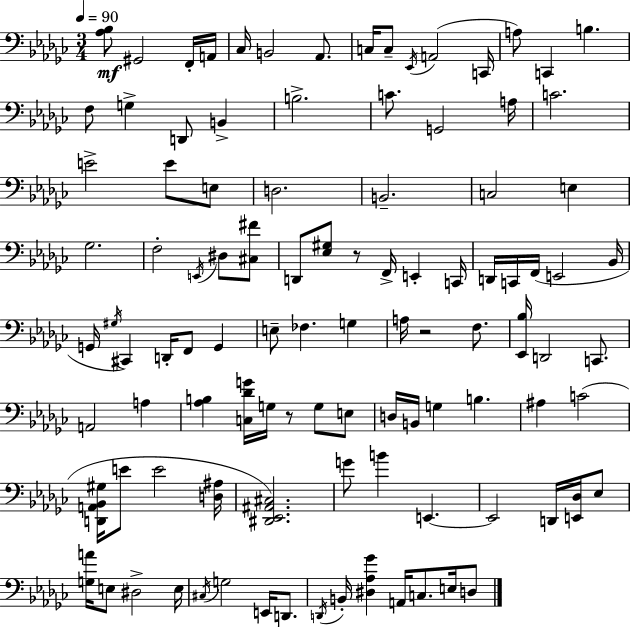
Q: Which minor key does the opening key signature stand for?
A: Eb minor